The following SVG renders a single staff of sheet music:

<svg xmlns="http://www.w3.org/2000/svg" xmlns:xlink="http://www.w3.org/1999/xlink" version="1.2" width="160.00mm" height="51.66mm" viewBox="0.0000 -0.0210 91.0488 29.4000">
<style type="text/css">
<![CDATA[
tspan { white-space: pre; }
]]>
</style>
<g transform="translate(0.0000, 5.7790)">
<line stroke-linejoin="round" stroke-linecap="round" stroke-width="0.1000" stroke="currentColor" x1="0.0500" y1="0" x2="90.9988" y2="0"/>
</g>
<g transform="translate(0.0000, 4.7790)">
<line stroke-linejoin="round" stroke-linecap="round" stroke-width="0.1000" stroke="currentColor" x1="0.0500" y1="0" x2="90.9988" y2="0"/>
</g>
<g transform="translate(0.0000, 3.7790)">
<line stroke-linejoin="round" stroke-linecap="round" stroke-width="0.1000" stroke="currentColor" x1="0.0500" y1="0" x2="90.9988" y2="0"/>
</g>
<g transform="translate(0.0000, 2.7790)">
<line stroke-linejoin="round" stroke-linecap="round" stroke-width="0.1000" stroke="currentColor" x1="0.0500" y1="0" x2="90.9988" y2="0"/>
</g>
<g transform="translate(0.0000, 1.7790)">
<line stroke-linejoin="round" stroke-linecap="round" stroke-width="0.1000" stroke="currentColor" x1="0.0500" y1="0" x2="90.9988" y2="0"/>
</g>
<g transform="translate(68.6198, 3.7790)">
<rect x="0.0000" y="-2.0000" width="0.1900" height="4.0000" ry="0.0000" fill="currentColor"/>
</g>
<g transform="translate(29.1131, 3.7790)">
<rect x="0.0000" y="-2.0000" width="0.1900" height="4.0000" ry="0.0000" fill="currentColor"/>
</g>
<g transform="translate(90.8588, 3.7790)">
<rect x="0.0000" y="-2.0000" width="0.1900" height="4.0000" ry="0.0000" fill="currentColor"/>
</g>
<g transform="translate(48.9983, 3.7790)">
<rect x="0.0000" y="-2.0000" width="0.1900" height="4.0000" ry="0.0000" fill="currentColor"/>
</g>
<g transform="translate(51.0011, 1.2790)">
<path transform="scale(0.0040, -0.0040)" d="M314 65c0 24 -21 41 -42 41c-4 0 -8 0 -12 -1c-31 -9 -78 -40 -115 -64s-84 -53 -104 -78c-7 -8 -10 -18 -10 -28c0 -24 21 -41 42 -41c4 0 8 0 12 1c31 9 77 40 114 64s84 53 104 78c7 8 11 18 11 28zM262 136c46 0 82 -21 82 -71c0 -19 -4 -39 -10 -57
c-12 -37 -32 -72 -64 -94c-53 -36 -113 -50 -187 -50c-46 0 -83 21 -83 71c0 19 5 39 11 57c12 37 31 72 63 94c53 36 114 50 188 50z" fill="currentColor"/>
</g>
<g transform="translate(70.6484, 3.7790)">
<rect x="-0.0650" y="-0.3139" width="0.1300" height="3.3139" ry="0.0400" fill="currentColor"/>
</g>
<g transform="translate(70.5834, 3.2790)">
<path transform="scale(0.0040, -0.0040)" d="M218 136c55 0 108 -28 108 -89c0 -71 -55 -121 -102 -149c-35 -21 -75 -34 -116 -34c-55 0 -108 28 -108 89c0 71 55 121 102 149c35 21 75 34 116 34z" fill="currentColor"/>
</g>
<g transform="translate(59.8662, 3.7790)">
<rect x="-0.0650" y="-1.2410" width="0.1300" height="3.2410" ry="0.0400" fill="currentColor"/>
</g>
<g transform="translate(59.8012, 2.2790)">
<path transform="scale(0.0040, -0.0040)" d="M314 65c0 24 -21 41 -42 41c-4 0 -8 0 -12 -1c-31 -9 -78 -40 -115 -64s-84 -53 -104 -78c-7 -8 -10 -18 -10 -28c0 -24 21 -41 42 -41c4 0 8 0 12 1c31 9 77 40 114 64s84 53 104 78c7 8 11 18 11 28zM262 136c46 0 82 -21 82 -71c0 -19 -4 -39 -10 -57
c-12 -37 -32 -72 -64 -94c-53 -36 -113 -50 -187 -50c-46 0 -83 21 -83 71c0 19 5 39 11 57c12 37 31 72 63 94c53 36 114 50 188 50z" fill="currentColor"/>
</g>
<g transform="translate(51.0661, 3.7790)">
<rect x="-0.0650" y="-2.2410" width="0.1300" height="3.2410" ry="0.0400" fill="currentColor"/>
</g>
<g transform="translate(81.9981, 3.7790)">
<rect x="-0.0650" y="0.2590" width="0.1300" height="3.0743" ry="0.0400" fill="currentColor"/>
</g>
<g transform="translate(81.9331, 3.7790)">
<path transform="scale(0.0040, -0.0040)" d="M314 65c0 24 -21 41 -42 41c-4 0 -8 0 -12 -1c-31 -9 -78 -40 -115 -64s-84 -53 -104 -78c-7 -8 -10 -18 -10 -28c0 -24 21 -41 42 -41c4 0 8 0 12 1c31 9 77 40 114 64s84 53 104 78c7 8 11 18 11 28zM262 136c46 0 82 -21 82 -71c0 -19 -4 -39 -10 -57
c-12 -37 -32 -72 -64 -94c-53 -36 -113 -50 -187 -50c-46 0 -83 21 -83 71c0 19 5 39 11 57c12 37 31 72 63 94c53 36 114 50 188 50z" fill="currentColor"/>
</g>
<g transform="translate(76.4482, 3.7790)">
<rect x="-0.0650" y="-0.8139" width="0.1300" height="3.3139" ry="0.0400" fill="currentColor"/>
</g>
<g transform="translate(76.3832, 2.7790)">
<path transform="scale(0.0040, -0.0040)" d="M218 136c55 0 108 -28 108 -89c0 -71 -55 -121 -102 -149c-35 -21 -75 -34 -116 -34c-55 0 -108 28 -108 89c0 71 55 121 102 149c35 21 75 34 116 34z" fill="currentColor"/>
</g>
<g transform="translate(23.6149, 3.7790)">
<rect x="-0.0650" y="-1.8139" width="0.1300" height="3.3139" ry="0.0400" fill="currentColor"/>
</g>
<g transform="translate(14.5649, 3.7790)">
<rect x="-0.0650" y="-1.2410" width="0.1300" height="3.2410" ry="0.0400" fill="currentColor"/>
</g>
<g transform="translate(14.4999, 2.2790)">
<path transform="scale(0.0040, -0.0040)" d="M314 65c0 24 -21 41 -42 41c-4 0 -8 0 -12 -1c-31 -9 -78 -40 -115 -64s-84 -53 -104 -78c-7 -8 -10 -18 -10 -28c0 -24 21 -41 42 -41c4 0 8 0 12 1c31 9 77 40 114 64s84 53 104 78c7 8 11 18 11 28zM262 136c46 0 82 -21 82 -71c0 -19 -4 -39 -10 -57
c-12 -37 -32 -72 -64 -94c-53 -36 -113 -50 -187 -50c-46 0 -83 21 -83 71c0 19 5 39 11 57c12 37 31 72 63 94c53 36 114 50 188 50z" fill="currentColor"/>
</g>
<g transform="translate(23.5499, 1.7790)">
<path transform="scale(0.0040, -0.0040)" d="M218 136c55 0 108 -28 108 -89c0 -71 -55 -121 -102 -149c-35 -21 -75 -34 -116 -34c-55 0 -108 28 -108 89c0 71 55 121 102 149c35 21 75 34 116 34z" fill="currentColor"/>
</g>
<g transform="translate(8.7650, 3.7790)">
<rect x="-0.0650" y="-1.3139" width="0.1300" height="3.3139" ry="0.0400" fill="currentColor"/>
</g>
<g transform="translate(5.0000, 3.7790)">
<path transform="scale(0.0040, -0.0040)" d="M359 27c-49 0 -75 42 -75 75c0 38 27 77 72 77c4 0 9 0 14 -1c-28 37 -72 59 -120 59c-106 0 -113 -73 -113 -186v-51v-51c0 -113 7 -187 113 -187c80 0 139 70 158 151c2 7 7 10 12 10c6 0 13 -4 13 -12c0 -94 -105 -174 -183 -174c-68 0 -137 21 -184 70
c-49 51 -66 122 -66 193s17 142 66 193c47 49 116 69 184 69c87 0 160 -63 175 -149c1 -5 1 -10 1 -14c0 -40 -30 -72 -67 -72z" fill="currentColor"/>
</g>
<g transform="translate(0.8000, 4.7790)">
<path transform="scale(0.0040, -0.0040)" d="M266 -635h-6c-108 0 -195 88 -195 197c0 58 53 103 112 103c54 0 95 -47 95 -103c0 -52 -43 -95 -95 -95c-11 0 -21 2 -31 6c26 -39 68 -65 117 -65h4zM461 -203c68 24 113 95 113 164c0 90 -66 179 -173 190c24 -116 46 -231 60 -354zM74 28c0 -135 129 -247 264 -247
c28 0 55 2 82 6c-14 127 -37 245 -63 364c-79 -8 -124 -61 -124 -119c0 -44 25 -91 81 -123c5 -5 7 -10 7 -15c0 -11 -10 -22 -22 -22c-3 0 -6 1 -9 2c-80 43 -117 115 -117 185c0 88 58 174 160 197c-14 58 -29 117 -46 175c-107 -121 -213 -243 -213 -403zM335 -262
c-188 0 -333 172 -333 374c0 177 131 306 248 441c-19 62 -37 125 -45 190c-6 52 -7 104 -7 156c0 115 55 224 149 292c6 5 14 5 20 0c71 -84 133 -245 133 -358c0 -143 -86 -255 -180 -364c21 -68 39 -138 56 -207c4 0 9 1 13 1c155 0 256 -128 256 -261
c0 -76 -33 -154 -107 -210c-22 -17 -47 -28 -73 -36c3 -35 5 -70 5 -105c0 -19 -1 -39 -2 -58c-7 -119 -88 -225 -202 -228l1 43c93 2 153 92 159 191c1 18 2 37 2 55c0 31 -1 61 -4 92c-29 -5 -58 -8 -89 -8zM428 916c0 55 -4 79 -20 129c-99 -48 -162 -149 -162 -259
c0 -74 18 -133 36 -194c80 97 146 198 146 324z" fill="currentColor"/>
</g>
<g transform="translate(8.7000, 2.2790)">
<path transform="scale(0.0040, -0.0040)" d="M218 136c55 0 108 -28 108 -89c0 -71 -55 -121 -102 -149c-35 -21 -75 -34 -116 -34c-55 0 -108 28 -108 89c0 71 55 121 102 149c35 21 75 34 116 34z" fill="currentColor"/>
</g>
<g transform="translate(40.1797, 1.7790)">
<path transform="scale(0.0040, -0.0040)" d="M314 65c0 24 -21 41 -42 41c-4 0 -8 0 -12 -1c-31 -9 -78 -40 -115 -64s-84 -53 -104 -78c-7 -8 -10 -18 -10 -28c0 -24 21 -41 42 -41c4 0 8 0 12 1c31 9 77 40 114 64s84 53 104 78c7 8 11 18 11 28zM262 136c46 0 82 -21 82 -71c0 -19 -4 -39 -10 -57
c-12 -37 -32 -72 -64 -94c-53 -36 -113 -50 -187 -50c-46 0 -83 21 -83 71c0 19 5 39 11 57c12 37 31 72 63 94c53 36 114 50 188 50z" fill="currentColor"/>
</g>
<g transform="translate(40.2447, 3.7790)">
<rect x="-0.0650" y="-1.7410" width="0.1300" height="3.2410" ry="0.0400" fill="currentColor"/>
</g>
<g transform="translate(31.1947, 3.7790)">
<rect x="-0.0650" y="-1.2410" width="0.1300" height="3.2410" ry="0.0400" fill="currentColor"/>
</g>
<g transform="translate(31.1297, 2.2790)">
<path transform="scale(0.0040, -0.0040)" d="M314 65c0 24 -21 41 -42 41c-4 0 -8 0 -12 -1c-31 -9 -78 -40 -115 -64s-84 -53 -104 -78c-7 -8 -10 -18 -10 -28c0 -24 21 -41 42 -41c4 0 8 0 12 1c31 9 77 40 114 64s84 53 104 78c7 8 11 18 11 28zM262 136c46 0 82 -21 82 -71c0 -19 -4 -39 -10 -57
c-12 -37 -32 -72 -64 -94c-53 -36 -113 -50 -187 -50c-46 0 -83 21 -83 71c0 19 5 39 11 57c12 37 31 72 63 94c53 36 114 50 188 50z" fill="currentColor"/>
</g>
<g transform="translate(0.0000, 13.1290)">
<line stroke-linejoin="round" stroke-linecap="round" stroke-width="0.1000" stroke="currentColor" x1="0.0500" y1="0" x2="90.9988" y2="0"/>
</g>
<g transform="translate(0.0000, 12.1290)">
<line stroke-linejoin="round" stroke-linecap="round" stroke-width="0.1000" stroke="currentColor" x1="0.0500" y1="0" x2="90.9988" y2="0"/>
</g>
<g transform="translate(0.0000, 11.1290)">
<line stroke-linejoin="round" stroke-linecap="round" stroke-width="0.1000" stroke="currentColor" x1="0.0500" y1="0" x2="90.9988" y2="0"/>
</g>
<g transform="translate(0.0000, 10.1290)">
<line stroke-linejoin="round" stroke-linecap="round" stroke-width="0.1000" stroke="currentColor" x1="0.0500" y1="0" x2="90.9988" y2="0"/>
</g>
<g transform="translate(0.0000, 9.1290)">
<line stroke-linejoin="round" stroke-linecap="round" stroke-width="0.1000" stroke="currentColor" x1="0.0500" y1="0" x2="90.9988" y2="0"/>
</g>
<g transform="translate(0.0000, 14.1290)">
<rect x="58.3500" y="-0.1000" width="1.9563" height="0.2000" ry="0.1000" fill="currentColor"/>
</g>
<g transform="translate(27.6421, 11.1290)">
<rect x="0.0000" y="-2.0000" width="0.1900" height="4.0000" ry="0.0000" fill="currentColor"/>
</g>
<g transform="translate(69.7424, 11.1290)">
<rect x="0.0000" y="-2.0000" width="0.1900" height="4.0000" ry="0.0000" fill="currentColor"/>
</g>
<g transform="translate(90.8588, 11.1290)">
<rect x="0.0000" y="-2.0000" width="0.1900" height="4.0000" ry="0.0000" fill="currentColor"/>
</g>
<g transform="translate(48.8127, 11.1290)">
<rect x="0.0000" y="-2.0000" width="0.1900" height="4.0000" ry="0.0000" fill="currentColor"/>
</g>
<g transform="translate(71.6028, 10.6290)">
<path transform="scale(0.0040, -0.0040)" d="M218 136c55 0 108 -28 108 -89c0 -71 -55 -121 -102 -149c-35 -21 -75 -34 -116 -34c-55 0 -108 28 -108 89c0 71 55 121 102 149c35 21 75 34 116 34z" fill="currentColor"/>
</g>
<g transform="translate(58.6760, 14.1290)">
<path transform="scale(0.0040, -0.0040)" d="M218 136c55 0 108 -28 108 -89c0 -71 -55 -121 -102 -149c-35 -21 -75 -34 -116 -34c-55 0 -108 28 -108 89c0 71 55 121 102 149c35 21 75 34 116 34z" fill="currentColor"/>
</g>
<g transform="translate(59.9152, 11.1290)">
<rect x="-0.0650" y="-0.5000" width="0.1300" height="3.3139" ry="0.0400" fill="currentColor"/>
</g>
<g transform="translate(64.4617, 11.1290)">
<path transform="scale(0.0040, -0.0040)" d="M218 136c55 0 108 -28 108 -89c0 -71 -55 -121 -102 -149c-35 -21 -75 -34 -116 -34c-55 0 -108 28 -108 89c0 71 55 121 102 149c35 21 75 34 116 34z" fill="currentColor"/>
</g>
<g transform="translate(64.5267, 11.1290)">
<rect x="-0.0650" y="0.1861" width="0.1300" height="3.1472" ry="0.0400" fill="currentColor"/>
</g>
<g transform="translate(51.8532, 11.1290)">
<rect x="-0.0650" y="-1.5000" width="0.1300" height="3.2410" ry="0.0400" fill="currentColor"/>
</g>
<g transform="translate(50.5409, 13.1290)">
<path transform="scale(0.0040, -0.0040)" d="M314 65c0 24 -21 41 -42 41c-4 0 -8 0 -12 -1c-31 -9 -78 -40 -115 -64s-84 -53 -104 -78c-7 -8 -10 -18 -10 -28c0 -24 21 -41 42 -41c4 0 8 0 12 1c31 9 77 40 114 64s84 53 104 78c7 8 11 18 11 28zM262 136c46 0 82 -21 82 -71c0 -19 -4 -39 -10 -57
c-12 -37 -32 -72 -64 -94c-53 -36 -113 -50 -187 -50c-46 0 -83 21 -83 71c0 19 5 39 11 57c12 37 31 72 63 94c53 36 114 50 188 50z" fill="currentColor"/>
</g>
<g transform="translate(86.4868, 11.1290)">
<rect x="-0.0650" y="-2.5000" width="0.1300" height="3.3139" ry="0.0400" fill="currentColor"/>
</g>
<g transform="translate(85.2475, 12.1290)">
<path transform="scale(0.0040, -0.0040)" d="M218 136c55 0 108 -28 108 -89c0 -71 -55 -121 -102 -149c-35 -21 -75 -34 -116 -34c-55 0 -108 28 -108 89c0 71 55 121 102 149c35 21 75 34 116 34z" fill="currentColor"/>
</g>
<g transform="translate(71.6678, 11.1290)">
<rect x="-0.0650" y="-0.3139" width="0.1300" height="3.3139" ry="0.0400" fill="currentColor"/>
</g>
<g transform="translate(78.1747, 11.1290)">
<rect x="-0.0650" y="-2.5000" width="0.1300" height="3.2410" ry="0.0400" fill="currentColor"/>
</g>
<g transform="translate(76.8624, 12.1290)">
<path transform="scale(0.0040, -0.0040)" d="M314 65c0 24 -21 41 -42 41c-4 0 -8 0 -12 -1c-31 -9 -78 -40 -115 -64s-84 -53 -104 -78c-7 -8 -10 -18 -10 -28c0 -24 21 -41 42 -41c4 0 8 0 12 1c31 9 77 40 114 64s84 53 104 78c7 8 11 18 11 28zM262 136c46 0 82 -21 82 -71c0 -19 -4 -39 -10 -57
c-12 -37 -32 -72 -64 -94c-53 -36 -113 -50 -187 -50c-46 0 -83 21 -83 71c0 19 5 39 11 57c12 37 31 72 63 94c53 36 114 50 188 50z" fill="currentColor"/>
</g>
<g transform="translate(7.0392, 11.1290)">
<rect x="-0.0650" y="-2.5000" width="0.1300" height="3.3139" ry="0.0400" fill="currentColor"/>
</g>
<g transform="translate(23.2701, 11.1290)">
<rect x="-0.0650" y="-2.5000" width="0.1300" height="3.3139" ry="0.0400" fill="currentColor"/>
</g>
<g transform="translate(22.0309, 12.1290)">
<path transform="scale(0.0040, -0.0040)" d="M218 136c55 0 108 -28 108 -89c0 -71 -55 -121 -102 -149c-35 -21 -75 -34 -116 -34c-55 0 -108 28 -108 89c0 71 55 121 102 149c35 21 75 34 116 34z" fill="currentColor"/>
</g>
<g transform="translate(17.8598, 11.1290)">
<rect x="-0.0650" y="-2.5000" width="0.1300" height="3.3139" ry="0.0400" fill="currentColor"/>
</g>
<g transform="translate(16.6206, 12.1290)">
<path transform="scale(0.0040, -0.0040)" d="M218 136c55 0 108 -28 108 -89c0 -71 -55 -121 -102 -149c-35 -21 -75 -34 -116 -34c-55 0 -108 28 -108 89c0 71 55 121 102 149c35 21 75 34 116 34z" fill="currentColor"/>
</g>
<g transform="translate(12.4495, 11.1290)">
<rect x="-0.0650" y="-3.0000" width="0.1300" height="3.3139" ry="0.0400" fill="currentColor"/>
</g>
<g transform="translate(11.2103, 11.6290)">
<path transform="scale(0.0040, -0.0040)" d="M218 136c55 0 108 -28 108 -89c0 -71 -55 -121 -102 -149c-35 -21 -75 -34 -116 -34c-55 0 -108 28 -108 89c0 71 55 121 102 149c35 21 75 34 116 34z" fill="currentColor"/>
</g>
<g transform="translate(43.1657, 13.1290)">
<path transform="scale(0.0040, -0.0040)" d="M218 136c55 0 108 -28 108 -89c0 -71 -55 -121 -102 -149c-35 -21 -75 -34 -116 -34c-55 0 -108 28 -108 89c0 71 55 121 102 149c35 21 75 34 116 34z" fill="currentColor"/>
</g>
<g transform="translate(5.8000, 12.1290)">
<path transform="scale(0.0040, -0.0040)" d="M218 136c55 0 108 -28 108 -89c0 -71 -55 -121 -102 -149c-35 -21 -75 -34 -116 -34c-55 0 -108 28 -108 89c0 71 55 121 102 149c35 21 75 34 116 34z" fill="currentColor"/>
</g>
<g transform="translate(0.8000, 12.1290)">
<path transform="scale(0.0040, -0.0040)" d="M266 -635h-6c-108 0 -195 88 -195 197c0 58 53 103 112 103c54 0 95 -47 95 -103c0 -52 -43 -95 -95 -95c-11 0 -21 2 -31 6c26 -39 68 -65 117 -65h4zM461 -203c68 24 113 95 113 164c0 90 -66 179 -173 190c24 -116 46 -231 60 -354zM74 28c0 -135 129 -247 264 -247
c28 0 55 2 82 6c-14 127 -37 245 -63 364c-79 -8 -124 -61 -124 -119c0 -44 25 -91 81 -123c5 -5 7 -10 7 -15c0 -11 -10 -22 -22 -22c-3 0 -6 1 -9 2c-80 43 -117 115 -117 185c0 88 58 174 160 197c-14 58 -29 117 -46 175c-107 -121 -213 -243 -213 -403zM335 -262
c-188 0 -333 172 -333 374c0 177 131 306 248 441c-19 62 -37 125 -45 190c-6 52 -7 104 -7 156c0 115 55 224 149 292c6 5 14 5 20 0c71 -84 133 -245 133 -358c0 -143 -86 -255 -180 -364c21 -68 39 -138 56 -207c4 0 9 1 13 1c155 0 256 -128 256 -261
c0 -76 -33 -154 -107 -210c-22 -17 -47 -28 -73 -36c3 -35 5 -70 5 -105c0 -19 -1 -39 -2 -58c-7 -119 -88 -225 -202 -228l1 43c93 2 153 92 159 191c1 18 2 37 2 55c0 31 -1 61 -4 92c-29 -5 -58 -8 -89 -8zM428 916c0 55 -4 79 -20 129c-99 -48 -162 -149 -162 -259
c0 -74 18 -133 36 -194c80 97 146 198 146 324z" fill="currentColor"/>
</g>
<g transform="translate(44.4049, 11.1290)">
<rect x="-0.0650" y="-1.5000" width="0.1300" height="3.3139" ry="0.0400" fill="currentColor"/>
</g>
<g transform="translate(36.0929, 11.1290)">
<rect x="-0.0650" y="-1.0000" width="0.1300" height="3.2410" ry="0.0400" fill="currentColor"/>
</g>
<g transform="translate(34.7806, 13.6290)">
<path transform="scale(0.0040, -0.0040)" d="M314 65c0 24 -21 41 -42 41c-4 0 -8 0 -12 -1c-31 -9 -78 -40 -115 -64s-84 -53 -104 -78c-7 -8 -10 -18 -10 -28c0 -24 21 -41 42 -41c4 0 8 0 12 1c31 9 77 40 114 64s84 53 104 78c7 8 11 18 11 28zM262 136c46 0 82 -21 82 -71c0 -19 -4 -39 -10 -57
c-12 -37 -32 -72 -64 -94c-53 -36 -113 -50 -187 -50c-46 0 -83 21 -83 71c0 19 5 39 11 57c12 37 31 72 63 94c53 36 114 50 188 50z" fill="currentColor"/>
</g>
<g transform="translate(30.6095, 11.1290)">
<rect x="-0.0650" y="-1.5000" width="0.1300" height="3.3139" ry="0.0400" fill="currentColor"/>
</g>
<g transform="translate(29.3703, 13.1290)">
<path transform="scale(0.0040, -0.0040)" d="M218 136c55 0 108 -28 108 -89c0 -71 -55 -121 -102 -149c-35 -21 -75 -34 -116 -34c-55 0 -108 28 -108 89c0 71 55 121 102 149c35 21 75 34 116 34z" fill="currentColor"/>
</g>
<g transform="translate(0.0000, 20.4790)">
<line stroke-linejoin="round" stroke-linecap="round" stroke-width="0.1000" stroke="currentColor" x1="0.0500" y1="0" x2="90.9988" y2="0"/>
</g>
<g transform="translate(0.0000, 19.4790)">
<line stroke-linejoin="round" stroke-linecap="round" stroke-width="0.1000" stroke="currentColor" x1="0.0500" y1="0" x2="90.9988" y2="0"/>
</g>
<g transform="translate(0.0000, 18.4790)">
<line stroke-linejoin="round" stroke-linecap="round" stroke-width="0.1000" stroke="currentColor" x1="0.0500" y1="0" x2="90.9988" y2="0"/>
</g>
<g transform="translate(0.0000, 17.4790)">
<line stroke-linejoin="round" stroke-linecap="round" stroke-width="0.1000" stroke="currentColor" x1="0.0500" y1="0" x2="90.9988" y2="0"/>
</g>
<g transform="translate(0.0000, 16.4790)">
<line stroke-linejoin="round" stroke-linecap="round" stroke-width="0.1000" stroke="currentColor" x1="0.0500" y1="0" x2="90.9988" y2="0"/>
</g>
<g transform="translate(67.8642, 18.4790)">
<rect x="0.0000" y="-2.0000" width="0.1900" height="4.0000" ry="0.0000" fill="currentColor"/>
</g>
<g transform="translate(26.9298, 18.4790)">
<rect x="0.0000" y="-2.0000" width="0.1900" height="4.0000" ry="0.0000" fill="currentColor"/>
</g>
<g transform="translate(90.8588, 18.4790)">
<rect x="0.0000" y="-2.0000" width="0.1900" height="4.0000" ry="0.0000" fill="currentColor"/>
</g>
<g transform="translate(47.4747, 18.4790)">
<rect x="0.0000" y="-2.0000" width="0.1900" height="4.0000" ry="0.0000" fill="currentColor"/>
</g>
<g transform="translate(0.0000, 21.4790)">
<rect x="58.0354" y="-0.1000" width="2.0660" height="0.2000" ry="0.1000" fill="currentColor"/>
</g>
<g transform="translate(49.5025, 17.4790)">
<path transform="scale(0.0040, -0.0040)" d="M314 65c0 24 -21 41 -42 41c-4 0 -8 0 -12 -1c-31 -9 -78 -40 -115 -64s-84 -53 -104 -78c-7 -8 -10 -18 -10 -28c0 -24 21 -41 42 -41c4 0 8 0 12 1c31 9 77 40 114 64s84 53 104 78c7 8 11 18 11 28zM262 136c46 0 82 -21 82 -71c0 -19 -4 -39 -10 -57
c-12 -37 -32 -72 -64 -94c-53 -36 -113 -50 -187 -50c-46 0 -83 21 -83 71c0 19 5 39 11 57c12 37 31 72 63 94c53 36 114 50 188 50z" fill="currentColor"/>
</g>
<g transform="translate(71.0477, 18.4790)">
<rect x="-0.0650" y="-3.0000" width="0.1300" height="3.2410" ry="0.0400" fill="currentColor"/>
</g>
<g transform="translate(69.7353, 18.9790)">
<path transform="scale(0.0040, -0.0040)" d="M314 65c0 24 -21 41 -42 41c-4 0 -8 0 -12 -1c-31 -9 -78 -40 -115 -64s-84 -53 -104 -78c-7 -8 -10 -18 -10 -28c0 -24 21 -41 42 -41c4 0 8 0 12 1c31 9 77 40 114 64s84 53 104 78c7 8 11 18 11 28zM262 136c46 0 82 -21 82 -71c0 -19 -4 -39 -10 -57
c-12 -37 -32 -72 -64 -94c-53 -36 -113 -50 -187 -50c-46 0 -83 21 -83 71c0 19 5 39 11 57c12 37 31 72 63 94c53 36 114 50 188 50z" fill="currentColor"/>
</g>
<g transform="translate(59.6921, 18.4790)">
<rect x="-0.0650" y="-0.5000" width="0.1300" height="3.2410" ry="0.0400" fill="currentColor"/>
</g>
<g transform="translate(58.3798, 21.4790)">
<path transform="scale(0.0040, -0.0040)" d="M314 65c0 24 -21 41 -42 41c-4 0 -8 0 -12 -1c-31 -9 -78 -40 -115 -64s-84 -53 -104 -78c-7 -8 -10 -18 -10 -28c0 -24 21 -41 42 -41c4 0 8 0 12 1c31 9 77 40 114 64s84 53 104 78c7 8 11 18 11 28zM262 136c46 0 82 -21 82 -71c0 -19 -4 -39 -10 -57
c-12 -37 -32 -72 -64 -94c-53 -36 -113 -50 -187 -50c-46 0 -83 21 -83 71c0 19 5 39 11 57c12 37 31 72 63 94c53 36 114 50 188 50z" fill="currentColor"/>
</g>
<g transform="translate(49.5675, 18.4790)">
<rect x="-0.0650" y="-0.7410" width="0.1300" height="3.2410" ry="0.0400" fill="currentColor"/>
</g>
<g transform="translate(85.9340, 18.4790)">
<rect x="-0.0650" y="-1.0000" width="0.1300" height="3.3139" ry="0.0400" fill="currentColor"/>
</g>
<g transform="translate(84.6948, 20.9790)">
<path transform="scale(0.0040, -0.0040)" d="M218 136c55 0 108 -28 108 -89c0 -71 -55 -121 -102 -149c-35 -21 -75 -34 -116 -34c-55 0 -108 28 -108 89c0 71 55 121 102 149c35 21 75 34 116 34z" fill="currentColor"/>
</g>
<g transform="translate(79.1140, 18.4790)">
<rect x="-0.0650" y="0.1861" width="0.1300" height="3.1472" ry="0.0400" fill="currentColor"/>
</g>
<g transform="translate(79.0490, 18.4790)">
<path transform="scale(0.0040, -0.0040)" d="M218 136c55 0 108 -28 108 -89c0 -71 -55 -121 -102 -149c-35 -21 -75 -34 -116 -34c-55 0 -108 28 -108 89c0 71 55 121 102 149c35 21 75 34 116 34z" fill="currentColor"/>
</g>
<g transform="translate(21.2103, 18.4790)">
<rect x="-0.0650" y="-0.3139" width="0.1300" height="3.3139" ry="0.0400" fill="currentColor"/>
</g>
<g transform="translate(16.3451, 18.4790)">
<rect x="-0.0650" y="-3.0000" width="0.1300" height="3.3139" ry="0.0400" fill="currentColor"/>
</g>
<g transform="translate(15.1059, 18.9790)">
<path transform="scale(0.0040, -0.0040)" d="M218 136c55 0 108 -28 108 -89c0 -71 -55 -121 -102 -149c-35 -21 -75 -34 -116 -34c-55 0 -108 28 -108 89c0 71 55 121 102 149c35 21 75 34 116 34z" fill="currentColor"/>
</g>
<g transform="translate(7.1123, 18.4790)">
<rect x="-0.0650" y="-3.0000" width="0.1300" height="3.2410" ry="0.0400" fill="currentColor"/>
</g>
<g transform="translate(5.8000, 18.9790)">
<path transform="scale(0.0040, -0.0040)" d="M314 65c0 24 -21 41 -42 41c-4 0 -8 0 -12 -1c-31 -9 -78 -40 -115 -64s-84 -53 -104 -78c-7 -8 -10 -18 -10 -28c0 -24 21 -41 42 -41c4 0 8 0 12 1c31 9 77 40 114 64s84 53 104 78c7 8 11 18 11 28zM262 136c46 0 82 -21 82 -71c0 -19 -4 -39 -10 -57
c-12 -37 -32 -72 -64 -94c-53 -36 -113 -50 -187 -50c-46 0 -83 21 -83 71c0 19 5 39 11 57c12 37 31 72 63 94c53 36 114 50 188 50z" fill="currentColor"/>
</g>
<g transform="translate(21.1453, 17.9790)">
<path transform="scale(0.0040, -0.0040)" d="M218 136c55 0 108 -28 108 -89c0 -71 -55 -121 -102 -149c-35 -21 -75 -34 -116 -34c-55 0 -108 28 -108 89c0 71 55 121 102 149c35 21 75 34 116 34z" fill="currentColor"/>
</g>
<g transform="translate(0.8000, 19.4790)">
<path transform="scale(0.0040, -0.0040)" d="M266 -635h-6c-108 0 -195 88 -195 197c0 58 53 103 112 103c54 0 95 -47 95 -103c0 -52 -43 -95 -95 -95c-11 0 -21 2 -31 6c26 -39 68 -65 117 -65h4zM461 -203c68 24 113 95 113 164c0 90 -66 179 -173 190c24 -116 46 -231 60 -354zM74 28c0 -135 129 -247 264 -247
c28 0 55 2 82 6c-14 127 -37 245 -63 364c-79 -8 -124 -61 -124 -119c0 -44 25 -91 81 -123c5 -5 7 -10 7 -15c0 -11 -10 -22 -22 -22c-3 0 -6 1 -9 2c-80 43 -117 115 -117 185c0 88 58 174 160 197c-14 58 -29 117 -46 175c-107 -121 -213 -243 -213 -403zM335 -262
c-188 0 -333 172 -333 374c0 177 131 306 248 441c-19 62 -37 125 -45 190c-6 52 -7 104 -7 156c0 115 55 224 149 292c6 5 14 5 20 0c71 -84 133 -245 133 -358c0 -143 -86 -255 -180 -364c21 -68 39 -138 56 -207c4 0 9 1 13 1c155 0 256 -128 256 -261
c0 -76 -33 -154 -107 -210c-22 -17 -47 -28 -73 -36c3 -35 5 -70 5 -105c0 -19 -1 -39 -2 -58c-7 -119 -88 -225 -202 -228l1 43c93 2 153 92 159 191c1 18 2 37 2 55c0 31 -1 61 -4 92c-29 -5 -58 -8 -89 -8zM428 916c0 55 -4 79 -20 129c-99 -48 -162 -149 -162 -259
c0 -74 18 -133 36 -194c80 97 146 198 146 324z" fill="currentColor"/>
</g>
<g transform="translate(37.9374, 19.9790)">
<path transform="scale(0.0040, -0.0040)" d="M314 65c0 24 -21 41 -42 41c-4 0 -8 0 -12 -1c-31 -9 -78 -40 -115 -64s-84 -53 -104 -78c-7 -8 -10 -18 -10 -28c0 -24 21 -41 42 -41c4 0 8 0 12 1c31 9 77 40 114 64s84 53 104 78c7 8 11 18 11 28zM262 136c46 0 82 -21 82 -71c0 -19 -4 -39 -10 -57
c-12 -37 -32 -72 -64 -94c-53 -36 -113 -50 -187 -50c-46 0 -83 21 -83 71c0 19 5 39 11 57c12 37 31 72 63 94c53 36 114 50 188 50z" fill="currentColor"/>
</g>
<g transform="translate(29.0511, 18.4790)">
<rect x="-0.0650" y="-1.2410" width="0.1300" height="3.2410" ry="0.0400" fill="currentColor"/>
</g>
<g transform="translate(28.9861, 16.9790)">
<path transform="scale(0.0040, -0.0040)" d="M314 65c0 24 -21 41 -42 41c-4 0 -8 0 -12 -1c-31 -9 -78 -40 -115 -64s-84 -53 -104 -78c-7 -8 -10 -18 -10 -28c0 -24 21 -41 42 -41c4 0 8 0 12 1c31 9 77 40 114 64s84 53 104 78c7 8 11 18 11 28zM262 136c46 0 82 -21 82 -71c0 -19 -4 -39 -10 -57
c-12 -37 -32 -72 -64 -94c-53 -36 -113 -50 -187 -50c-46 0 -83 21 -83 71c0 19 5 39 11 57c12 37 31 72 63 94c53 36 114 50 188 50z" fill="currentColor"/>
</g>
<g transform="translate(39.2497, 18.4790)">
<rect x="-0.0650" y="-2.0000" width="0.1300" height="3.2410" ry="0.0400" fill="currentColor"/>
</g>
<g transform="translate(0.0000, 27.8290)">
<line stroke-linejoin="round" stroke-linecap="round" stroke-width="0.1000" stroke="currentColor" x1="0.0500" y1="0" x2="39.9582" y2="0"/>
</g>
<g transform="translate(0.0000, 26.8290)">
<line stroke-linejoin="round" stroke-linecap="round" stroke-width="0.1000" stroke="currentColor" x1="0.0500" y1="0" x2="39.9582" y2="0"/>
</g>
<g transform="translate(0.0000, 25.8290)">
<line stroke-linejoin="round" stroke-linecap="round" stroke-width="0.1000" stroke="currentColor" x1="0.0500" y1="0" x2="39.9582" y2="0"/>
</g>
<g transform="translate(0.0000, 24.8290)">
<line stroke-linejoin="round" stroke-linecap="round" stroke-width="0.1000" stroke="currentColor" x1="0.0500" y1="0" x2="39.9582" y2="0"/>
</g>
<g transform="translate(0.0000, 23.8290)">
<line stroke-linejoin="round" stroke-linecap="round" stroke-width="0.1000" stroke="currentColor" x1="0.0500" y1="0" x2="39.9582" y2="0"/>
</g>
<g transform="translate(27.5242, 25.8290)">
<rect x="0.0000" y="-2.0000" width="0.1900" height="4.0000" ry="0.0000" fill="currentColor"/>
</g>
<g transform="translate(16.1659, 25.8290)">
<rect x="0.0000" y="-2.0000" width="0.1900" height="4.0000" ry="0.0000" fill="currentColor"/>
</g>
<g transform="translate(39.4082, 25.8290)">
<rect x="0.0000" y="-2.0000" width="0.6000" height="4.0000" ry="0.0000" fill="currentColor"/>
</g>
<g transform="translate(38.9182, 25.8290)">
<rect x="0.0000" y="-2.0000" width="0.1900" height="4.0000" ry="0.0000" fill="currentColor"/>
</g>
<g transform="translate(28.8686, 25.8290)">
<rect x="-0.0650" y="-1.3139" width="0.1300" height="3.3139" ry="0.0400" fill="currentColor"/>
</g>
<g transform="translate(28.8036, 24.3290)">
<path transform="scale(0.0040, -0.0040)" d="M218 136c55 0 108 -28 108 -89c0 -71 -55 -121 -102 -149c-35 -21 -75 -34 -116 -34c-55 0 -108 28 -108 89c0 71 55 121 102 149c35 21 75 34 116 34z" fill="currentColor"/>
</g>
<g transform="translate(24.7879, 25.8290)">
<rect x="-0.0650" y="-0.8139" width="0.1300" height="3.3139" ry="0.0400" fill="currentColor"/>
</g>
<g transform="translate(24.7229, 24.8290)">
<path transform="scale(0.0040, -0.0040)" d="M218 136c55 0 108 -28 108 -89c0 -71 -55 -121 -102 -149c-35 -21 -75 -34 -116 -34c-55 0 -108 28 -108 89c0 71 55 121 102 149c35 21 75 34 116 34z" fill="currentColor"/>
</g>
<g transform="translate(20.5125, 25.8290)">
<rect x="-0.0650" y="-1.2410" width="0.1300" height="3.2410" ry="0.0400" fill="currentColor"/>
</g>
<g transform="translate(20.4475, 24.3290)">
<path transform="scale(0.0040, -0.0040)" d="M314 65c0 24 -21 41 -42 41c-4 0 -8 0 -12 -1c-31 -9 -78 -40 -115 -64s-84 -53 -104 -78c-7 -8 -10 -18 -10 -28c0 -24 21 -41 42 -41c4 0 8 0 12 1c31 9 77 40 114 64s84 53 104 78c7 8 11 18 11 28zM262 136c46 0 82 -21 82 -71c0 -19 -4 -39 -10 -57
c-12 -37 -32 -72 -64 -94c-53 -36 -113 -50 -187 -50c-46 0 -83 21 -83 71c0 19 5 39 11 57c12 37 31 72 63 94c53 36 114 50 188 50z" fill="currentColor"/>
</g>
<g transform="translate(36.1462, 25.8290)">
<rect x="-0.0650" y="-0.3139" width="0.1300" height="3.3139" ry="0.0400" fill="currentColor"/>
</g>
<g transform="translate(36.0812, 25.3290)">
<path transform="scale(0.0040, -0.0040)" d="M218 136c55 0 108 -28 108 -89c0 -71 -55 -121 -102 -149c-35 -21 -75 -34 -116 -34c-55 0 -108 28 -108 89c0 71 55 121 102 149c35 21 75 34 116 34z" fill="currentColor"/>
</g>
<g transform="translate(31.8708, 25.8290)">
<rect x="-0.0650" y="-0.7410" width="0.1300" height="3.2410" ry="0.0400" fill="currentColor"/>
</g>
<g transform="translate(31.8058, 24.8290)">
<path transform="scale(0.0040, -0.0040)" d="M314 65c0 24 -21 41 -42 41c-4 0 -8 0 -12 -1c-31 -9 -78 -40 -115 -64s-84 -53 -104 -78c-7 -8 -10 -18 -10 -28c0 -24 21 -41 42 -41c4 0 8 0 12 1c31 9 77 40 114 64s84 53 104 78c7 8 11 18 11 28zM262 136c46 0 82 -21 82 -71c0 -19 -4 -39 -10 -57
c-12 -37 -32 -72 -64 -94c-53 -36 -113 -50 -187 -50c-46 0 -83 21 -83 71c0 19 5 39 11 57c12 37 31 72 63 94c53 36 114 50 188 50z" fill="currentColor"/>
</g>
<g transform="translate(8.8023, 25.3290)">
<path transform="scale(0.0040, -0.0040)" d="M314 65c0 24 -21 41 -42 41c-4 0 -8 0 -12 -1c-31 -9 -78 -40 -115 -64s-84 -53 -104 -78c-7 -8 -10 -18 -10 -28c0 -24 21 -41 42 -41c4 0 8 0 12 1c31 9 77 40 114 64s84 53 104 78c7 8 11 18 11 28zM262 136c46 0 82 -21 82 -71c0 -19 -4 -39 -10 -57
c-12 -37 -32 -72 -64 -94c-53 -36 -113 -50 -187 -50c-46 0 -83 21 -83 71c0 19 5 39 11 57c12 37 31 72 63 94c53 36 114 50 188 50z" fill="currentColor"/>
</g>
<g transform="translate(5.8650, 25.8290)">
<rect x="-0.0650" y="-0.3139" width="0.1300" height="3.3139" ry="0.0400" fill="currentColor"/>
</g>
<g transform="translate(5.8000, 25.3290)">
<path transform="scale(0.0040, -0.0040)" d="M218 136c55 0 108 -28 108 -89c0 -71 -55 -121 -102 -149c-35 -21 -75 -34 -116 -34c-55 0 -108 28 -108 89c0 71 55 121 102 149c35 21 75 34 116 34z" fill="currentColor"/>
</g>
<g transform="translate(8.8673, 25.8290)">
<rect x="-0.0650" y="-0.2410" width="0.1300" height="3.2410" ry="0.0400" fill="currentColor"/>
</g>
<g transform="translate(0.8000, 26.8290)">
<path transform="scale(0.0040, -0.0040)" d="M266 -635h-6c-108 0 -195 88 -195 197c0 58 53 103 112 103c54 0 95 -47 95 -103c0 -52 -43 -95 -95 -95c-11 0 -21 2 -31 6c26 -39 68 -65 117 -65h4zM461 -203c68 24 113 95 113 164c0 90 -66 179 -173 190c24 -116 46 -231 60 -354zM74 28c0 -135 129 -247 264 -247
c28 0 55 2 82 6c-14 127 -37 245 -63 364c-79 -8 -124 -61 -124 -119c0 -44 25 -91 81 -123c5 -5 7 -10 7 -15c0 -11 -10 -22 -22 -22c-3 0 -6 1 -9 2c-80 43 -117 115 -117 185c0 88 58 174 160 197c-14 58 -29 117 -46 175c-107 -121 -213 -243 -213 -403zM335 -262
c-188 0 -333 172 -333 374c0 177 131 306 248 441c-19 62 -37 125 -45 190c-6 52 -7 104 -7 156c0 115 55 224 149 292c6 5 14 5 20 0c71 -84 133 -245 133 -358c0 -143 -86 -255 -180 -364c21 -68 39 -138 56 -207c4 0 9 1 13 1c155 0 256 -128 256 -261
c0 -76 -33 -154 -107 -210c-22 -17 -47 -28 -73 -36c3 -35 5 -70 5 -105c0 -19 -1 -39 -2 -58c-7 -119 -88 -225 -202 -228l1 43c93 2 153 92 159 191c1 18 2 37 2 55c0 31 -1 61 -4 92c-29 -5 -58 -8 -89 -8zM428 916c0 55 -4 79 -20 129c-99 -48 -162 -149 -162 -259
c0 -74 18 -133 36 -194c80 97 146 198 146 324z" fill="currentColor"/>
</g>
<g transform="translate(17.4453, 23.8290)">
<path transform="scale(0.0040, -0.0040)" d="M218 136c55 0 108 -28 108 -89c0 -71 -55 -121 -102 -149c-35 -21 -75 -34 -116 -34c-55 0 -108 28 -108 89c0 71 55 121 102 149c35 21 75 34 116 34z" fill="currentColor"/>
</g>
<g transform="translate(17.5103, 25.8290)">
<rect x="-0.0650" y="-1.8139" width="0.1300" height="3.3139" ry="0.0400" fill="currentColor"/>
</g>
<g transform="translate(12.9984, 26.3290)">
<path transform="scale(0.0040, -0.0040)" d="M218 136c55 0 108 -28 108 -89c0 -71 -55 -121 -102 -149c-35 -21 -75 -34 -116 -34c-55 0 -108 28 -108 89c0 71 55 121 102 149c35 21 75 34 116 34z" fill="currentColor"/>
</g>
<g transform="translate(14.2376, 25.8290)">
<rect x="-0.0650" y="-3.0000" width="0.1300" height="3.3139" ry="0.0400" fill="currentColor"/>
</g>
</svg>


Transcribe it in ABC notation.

X:1
T:
M:C
L:1/8
K:C
e2 e4 f2 | e4 f4 | g4 e4 | c2 d2 B4 |
G2 A2 G2 G2 | E2 D4 E2 | E4 C2 B2 | c2 G4 G2 |
A4 A2 c2 | e4 F4 | d4 C4 | A4 B2 D2 |
c2 c4 A2 | f2 e4 d2 | e2 d4 c2 |]